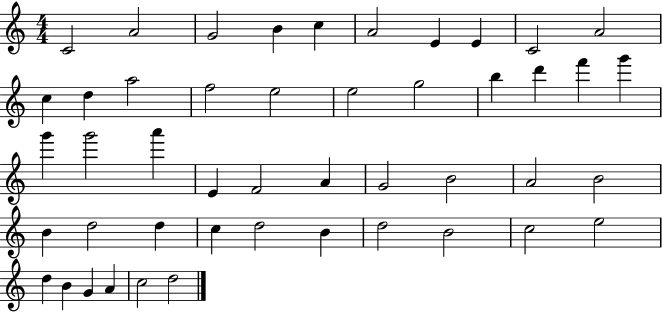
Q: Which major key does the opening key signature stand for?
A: C major